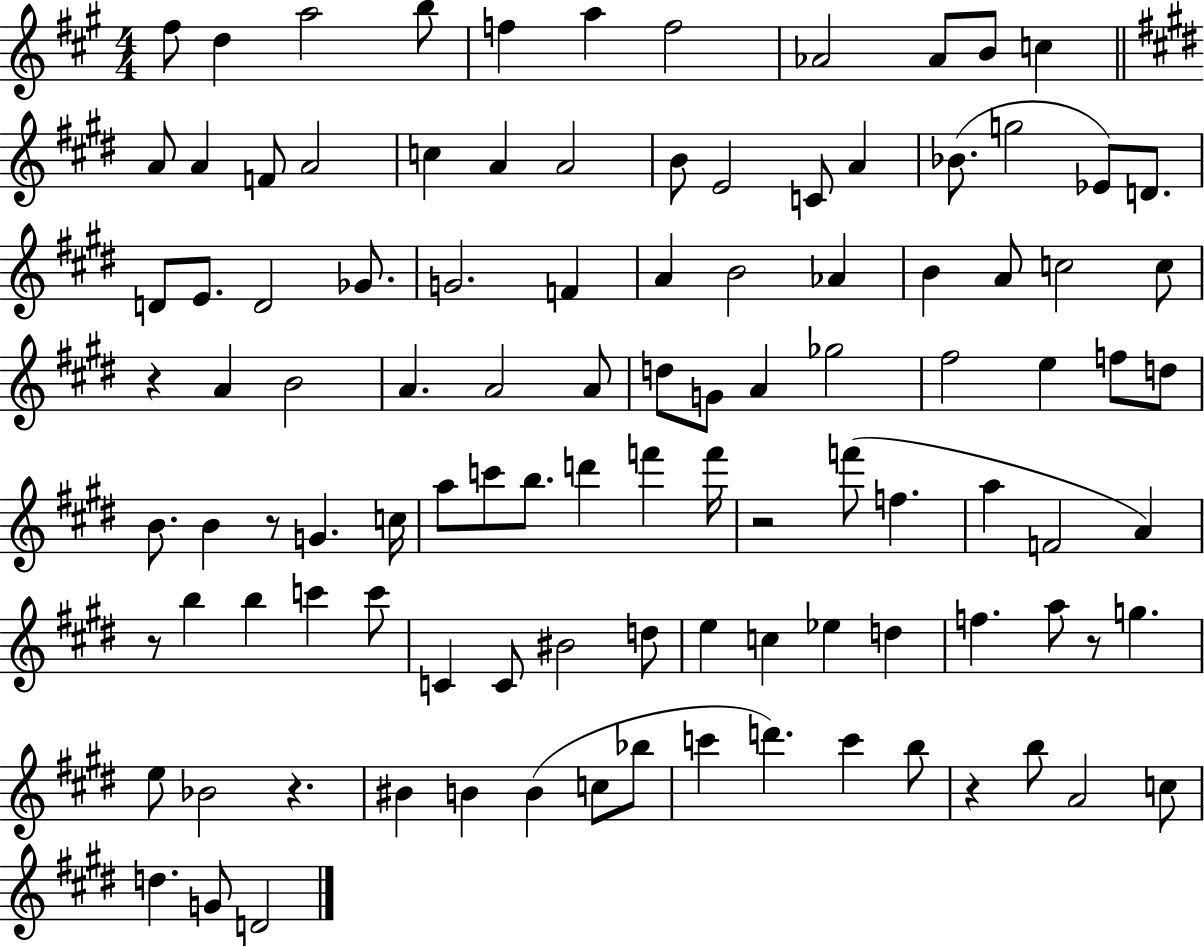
F#5/e D5/q A5/h B5/e F5/q A5/q F5/h Ab4/h Ab4/e B4/e C5/q A4/e A4/q F4/e A4/h C5/q A4/q A4/h B4/e E4/h C4/e A4/q Bb4/e. G5/h Eb4/e D4/e. D4/e E4/e. D4/h Gb4/e. G4/h. F4/q A4/q B4/h Ab4/q B4/q A4/e C5/h C5/e R/q A4/q B4/h A4/q. A4/h A4/e D5/e G4/e A4/q Gb5/h F#5/h E5/q F5/e D5/e B4/e. B4/q R/e G4/q. C5/s A5/e C6/e B5/e. D6/q F6/q F6/s R/h F6/e F5/q. A5/q F4/h A4/q R/e B5/q B5/q C6/q C6/e C4/q C4/e B#4/h D5/e E5/q C5/q Eb5/q D5/q F5/q. A5/e R/e G5/q. E5/e Bb4/h R/q. B#4/q B4/q B4/q C5/e Bb5/e C6/q D6/q. C6/q B5/e R/q B5/e A4/h C5/e D5/q. G4/e D4/h